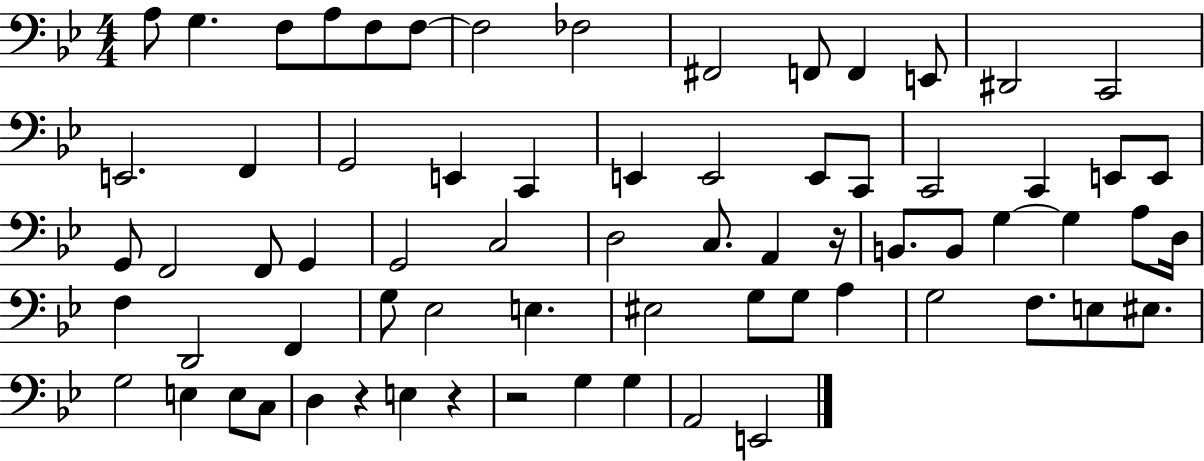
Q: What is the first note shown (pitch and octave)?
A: A3